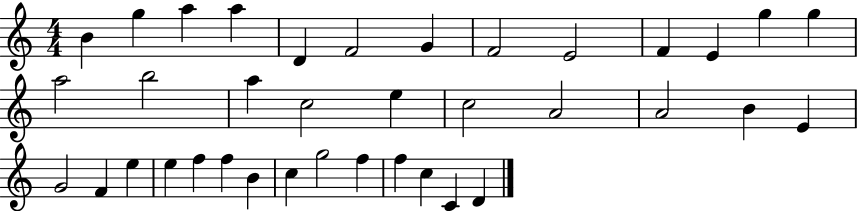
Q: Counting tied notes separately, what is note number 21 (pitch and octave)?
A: A4